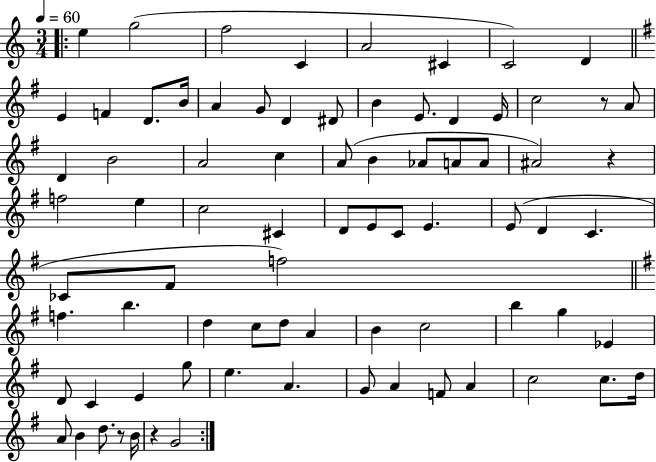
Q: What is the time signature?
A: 3/4